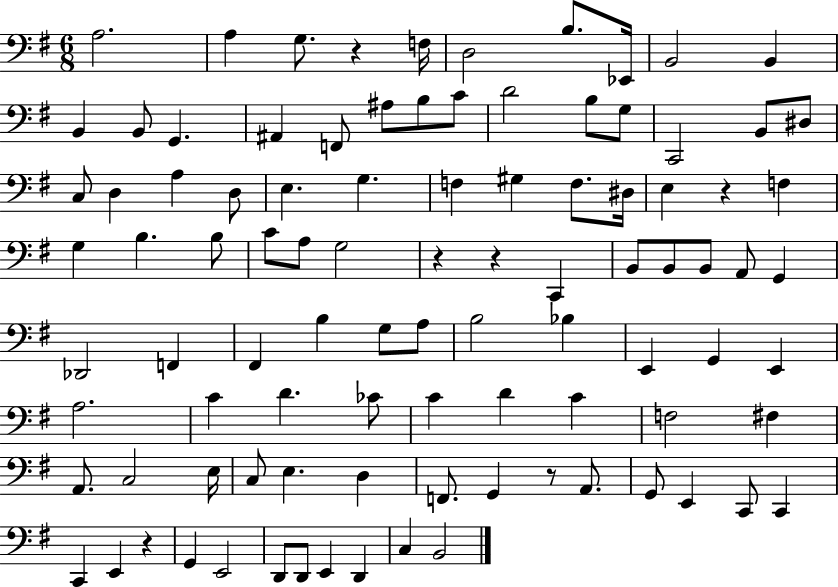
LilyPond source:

{
  \clef bass
  \numericTimeSignature
  \time 6/8
  \key g \major
  a2. | a4 g8. r4 f16 | d2 b8. ees,16 | b,2 b,4 | \break b,4 b,8 g,4. | ais,4 f,8 ais8 b8 c'8 | d'2 b8 g8 | c,2 b,8 dis8 | \break c8 d4 a4 d8 | e4. g4. | f4 gis4 f8. dis16 | e4 r4 f4 | \break g4 b4. b8 | c'8 a8 g2 | r4 r4 c,4 | b,8 b,8 b,8 a,8 g,4 | \break des,2 f,4 | fis,4 b4 g8 a8 | b2 bes4 | e,4 g,4 e,4 | \break a2. | c'4 d'4. ces'8 | c'4 d'4 c'4 | f2 fis4 | \break a,8. c2 e16 | c8 e4. d4 | f,8. g,4 r8 a,8. | g,8 e,4 c,8 c,4 | \break c,4 e,4 r4 | g,4 e,2 | d,8 d,8 e,4 d,4 | c4 b,2 | \break \bar "|."
}